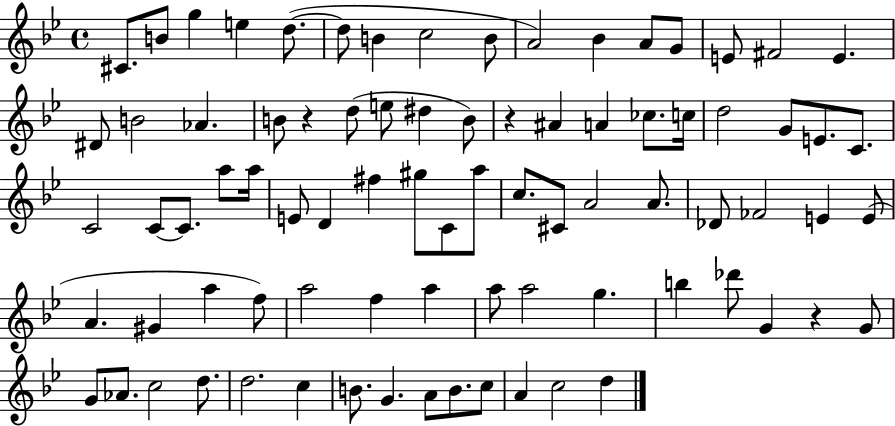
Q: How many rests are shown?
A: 3